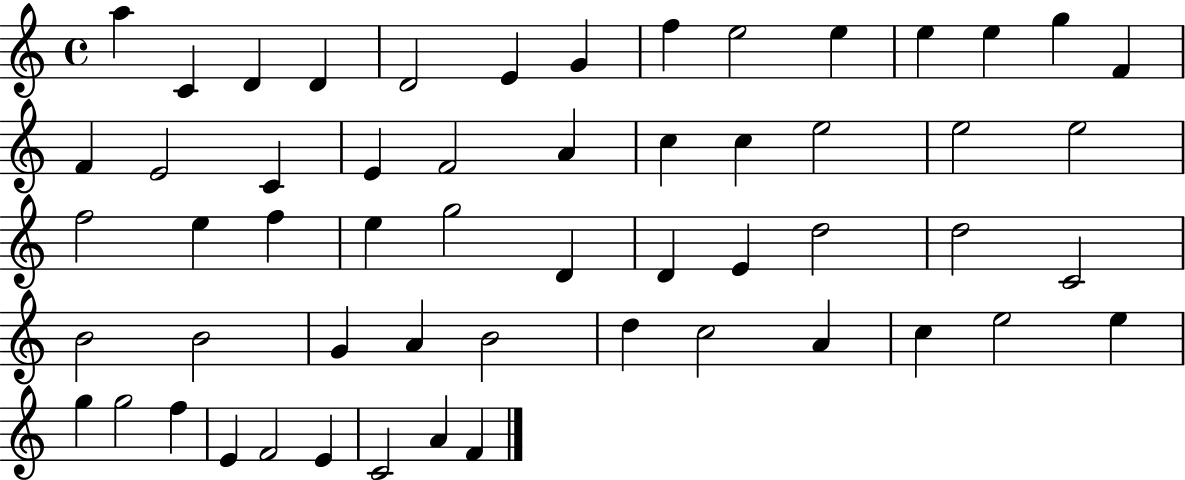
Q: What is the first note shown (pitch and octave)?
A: A5